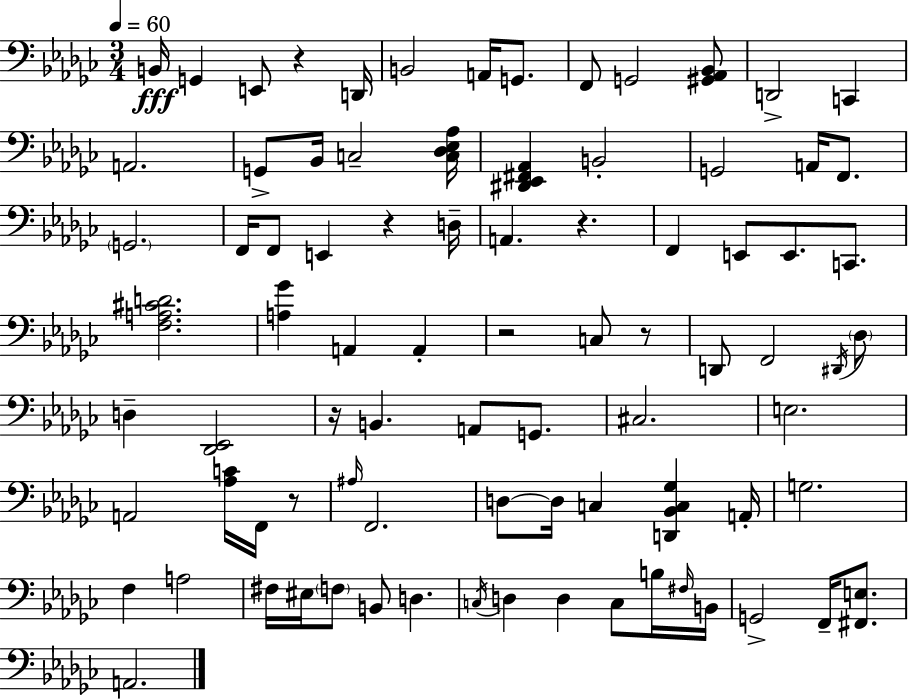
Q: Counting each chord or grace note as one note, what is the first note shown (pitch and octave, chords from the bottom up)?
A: B2